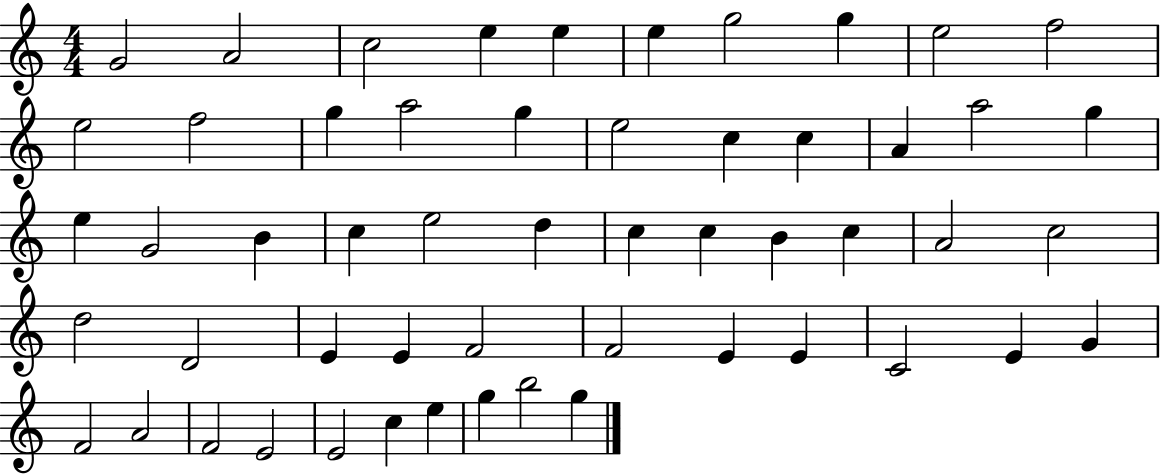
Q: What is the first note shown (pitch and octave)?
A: G4